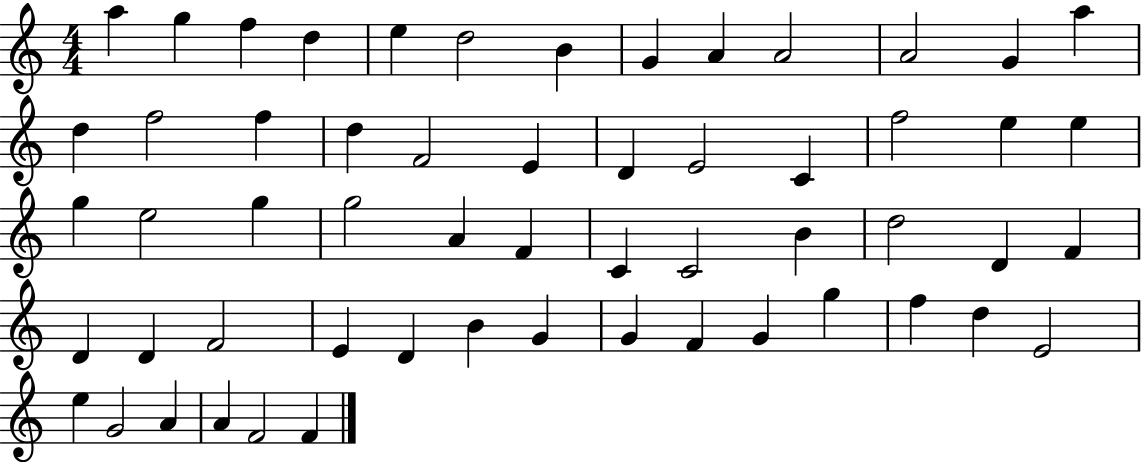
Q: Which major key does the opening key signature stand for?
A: C major